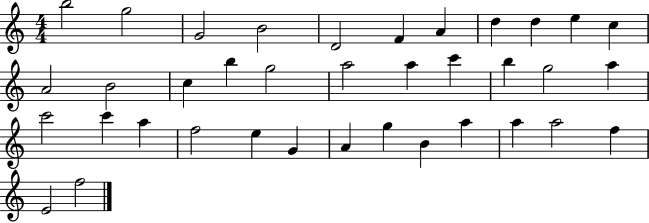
B5/h G5/h G4/h B4/h D4/h F4/q A4/q D5/q D5/q E5/q C5/q A4/h B4/h C5/q B5/q G5/h A5/h A5/q C6/q B5/q G5/h A5/q C6/h C6/q A5/q F5/h E5/q G4/q A4/q G5/q B4/q A5/q A5/q A5/h F5/q E4/h F5/h